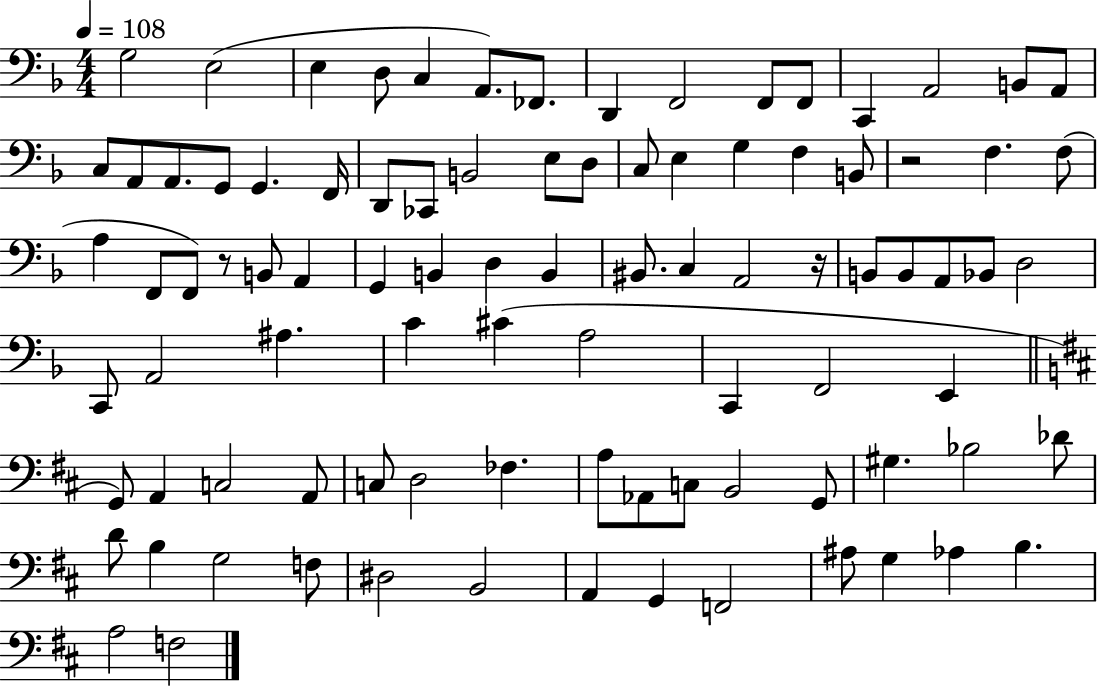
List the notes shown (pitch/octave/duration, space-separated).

G3/h E3/h E3/q D3/e C3/q A2/e. Fb2/e. D2/q F2/h F2/e F2/e C2/q A2/h B2/e A2/e C3/e A2/e A2/e. G2/e G2/q. F2/s D2/e Cb2/e B2/h E3/e D3/e C3/e E3/q G3/q F3/q B2/e R/h F3/q. F3/e A3/q F2/e F2/e R/e B2/e A2/q G2/q B2/q D3/q B2/q B#2/e. C3/q A2/h R/s B2/e B2/e A2/e Bb2/e D3/h C2/e A2/h A#3/q. C4/q C#4/q A3/h C2/q F2/h E2/q G2/e A2/q C3/h A2/e C3/e D3/h Fb3/q. A3/e Ab2/e C3/e B2/h G2/e G#3/q. Bb3/h Db4/e D4/e B3/q G3/h F3/e D#3/h B2/h A2/q G2/q F2/h A#3/e G3/q Ab3/q B3/q. A3/h F3/h